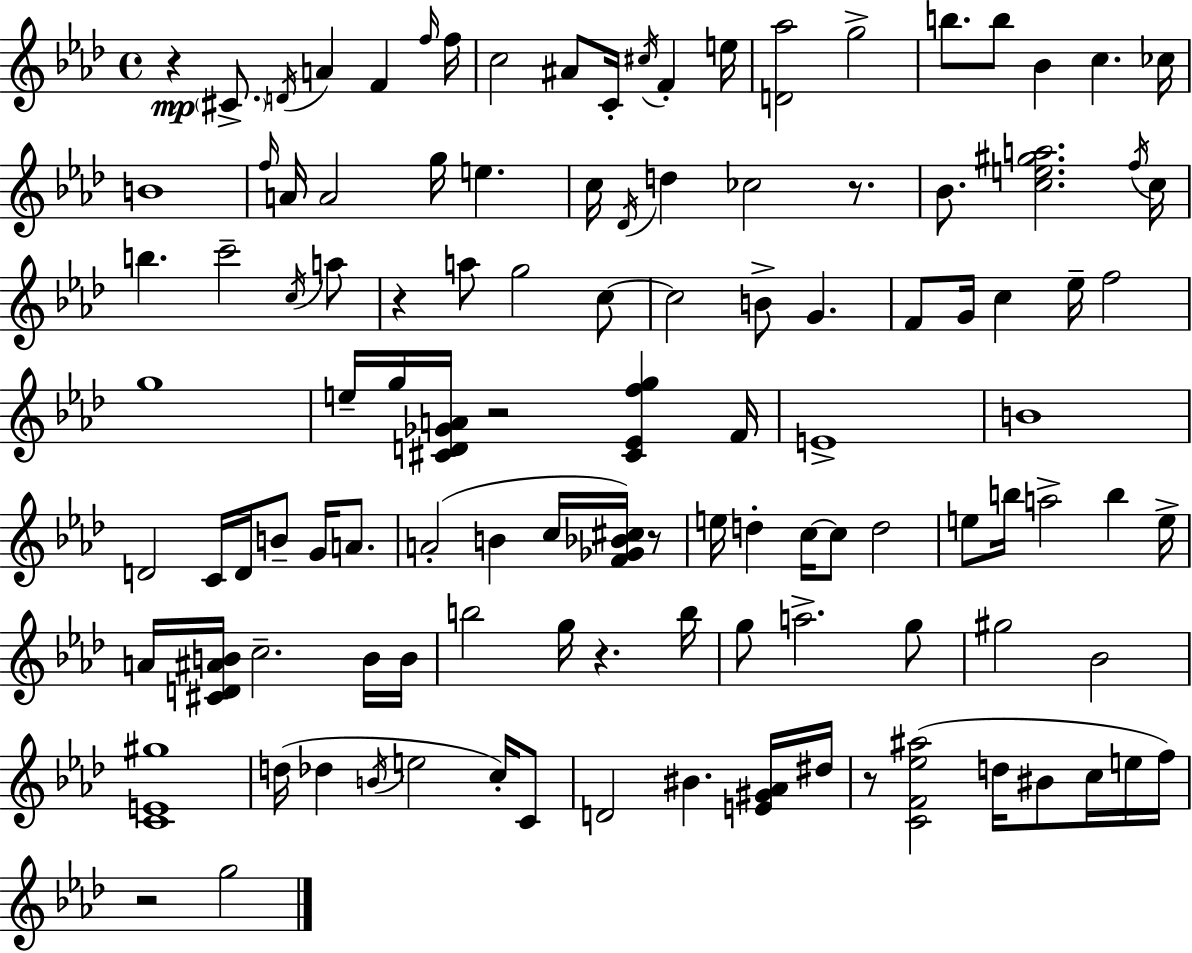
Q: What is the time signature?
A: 4/4